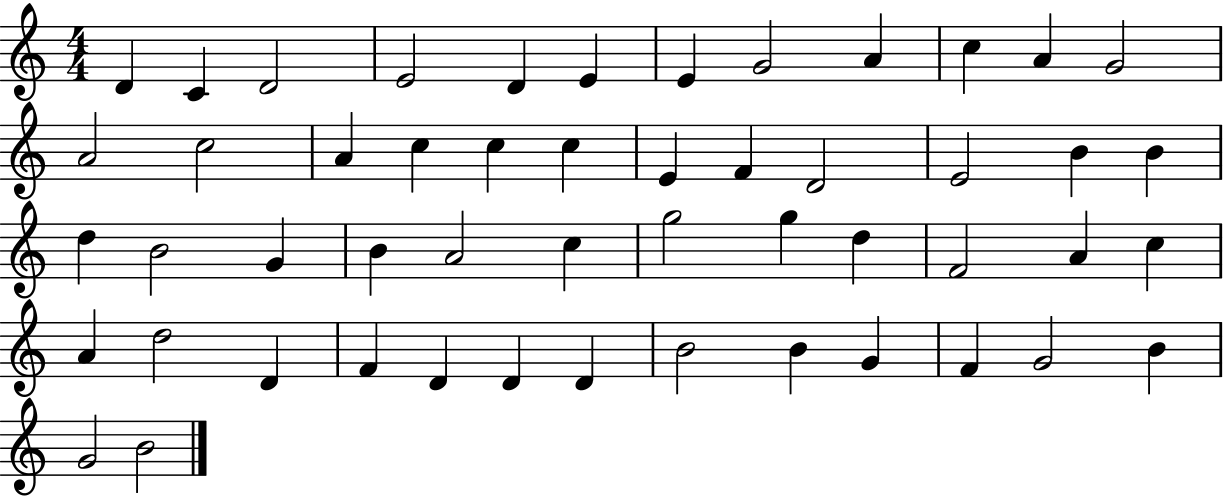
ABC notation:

X:1
T:
M:4/4
L:1/8
K:C
D2 C2 D4 | E4 D2 E2 | E2 G4 A2 | c2 A2 G4 |
A4 c4 | A2 c2 c2 c2 | E2 F2 D4 | E4 B2 B2 |
d2 B4 G2 | B2 A4 c2 | g4 g2 d2 | F4 A2 c2 |
A2 d4 D2 | F2 D2 D2 D2 | B4 B2 G2 | F2 G4 B2 |
G4 B4 |]